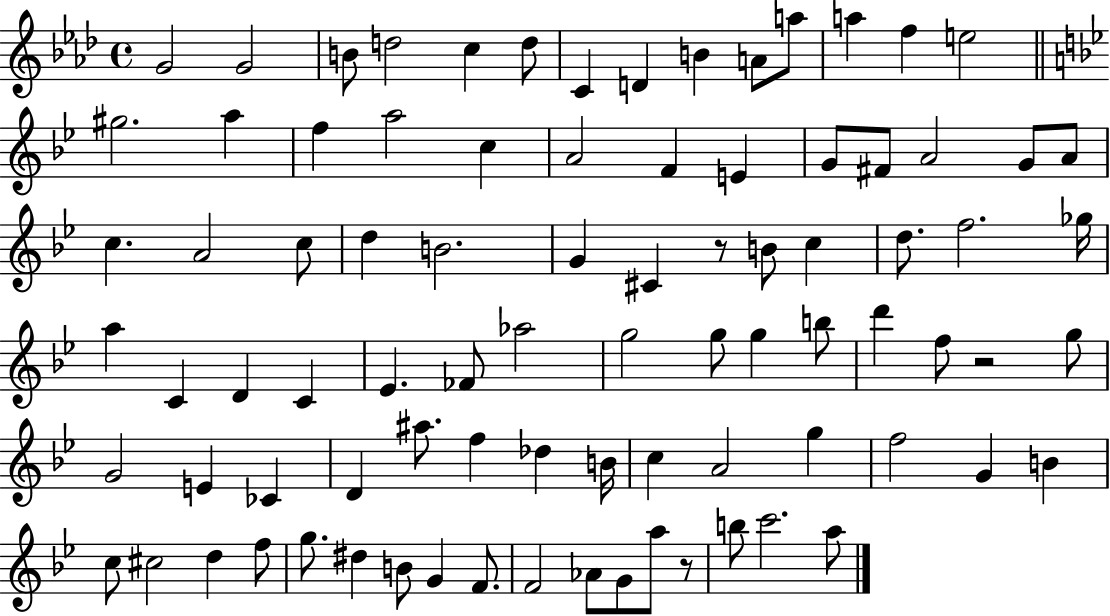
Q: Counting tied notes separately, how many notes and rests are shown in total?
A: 86